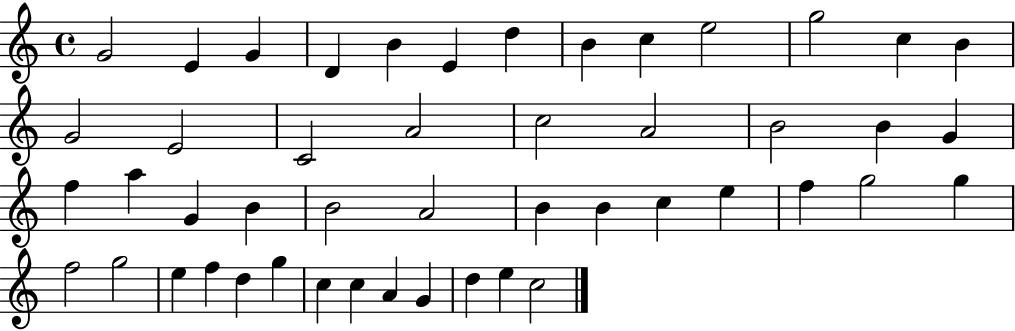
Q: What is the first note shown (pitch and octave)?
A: G4